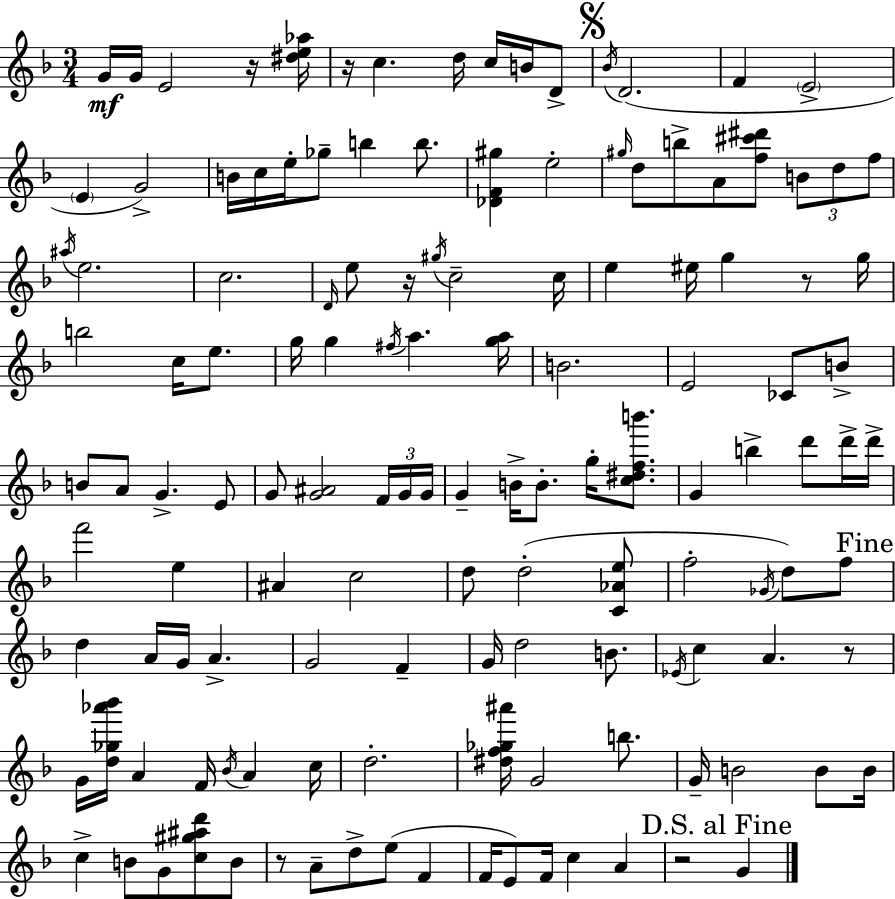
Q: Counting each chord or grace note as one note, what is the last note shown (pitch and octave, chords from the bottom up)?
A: G4